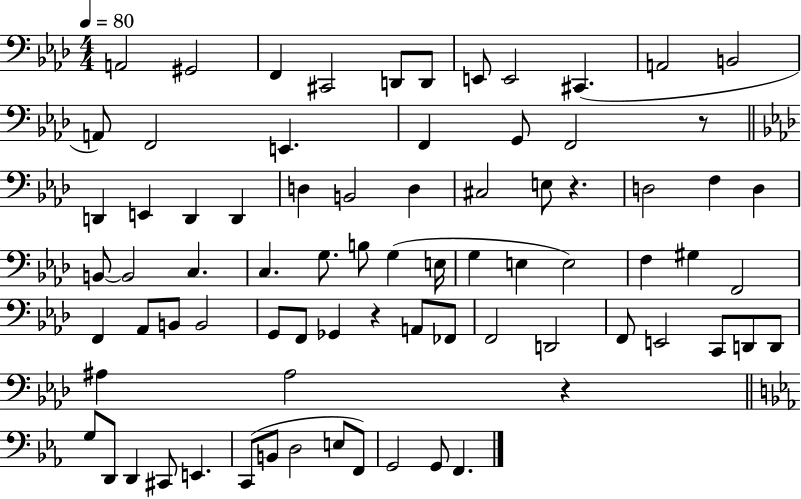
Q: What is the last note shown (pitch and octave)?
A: F2